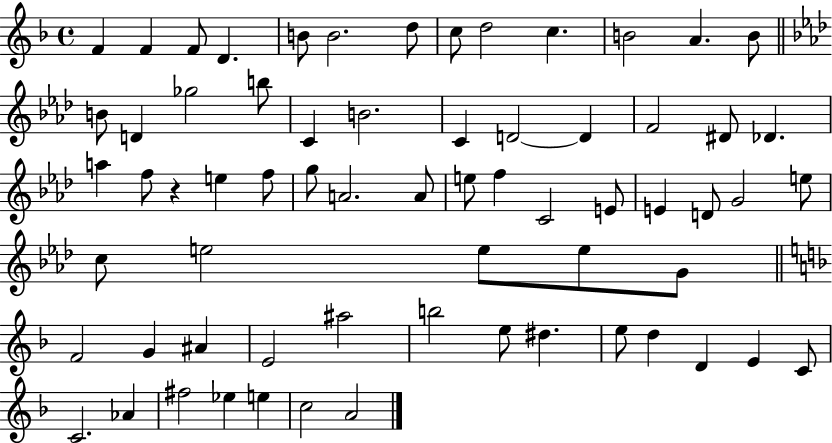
X:1
T:
M:C
L:1/8
K:F
F2 F2 F D3 | =B =B6 d | c d4 c3 | =B4 A3 =B ||
K:Fm
=B =D2 _g4 =b | C2 =B6 | C2 =D4- =D2 | F4 ^D _D3 |
=a2 f z2 =e2 f | g =A6 =A | =e f2 C4 =E | =E2 =D G4 =e |
c =e4 =e =e G ||
K:Dm
F4 G2 ^A2 | E4 ^a4 | =b4 e ^d3 | e d2 D2 E2 C |
C6 _A2 | ^f4 _e2 =e2 | c4 A4 |]